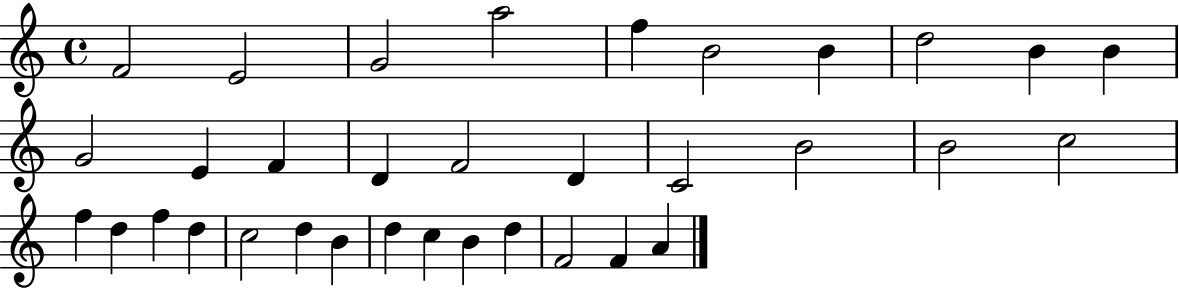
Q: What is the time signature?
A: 4/4